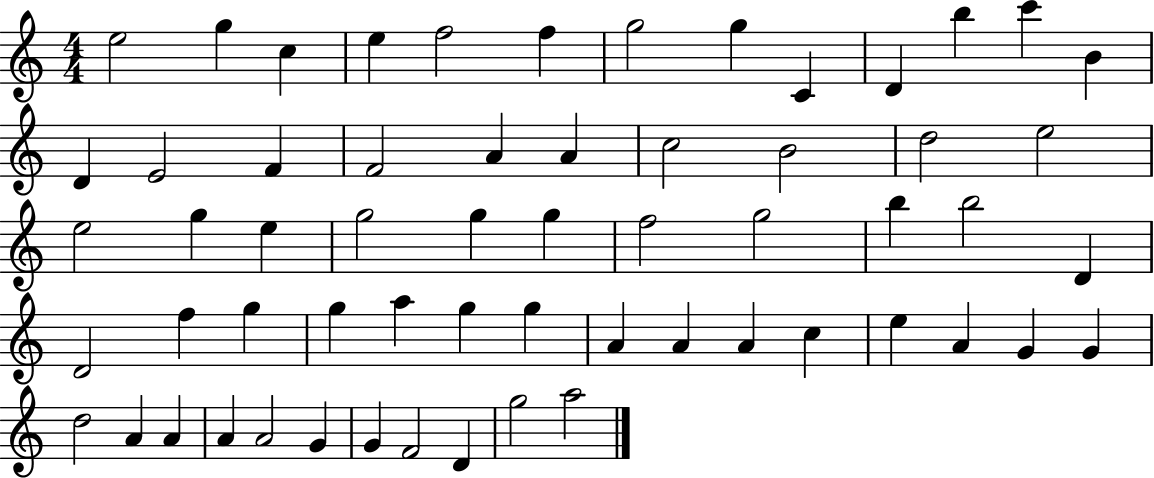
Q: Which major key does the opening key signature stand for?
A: C major